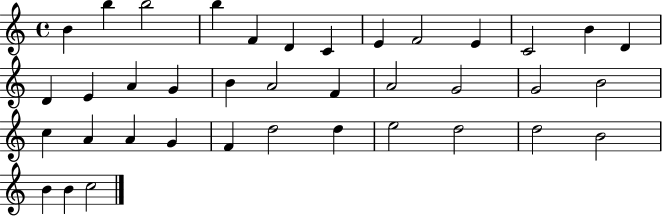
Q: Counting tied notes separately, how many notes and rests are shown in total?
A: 38